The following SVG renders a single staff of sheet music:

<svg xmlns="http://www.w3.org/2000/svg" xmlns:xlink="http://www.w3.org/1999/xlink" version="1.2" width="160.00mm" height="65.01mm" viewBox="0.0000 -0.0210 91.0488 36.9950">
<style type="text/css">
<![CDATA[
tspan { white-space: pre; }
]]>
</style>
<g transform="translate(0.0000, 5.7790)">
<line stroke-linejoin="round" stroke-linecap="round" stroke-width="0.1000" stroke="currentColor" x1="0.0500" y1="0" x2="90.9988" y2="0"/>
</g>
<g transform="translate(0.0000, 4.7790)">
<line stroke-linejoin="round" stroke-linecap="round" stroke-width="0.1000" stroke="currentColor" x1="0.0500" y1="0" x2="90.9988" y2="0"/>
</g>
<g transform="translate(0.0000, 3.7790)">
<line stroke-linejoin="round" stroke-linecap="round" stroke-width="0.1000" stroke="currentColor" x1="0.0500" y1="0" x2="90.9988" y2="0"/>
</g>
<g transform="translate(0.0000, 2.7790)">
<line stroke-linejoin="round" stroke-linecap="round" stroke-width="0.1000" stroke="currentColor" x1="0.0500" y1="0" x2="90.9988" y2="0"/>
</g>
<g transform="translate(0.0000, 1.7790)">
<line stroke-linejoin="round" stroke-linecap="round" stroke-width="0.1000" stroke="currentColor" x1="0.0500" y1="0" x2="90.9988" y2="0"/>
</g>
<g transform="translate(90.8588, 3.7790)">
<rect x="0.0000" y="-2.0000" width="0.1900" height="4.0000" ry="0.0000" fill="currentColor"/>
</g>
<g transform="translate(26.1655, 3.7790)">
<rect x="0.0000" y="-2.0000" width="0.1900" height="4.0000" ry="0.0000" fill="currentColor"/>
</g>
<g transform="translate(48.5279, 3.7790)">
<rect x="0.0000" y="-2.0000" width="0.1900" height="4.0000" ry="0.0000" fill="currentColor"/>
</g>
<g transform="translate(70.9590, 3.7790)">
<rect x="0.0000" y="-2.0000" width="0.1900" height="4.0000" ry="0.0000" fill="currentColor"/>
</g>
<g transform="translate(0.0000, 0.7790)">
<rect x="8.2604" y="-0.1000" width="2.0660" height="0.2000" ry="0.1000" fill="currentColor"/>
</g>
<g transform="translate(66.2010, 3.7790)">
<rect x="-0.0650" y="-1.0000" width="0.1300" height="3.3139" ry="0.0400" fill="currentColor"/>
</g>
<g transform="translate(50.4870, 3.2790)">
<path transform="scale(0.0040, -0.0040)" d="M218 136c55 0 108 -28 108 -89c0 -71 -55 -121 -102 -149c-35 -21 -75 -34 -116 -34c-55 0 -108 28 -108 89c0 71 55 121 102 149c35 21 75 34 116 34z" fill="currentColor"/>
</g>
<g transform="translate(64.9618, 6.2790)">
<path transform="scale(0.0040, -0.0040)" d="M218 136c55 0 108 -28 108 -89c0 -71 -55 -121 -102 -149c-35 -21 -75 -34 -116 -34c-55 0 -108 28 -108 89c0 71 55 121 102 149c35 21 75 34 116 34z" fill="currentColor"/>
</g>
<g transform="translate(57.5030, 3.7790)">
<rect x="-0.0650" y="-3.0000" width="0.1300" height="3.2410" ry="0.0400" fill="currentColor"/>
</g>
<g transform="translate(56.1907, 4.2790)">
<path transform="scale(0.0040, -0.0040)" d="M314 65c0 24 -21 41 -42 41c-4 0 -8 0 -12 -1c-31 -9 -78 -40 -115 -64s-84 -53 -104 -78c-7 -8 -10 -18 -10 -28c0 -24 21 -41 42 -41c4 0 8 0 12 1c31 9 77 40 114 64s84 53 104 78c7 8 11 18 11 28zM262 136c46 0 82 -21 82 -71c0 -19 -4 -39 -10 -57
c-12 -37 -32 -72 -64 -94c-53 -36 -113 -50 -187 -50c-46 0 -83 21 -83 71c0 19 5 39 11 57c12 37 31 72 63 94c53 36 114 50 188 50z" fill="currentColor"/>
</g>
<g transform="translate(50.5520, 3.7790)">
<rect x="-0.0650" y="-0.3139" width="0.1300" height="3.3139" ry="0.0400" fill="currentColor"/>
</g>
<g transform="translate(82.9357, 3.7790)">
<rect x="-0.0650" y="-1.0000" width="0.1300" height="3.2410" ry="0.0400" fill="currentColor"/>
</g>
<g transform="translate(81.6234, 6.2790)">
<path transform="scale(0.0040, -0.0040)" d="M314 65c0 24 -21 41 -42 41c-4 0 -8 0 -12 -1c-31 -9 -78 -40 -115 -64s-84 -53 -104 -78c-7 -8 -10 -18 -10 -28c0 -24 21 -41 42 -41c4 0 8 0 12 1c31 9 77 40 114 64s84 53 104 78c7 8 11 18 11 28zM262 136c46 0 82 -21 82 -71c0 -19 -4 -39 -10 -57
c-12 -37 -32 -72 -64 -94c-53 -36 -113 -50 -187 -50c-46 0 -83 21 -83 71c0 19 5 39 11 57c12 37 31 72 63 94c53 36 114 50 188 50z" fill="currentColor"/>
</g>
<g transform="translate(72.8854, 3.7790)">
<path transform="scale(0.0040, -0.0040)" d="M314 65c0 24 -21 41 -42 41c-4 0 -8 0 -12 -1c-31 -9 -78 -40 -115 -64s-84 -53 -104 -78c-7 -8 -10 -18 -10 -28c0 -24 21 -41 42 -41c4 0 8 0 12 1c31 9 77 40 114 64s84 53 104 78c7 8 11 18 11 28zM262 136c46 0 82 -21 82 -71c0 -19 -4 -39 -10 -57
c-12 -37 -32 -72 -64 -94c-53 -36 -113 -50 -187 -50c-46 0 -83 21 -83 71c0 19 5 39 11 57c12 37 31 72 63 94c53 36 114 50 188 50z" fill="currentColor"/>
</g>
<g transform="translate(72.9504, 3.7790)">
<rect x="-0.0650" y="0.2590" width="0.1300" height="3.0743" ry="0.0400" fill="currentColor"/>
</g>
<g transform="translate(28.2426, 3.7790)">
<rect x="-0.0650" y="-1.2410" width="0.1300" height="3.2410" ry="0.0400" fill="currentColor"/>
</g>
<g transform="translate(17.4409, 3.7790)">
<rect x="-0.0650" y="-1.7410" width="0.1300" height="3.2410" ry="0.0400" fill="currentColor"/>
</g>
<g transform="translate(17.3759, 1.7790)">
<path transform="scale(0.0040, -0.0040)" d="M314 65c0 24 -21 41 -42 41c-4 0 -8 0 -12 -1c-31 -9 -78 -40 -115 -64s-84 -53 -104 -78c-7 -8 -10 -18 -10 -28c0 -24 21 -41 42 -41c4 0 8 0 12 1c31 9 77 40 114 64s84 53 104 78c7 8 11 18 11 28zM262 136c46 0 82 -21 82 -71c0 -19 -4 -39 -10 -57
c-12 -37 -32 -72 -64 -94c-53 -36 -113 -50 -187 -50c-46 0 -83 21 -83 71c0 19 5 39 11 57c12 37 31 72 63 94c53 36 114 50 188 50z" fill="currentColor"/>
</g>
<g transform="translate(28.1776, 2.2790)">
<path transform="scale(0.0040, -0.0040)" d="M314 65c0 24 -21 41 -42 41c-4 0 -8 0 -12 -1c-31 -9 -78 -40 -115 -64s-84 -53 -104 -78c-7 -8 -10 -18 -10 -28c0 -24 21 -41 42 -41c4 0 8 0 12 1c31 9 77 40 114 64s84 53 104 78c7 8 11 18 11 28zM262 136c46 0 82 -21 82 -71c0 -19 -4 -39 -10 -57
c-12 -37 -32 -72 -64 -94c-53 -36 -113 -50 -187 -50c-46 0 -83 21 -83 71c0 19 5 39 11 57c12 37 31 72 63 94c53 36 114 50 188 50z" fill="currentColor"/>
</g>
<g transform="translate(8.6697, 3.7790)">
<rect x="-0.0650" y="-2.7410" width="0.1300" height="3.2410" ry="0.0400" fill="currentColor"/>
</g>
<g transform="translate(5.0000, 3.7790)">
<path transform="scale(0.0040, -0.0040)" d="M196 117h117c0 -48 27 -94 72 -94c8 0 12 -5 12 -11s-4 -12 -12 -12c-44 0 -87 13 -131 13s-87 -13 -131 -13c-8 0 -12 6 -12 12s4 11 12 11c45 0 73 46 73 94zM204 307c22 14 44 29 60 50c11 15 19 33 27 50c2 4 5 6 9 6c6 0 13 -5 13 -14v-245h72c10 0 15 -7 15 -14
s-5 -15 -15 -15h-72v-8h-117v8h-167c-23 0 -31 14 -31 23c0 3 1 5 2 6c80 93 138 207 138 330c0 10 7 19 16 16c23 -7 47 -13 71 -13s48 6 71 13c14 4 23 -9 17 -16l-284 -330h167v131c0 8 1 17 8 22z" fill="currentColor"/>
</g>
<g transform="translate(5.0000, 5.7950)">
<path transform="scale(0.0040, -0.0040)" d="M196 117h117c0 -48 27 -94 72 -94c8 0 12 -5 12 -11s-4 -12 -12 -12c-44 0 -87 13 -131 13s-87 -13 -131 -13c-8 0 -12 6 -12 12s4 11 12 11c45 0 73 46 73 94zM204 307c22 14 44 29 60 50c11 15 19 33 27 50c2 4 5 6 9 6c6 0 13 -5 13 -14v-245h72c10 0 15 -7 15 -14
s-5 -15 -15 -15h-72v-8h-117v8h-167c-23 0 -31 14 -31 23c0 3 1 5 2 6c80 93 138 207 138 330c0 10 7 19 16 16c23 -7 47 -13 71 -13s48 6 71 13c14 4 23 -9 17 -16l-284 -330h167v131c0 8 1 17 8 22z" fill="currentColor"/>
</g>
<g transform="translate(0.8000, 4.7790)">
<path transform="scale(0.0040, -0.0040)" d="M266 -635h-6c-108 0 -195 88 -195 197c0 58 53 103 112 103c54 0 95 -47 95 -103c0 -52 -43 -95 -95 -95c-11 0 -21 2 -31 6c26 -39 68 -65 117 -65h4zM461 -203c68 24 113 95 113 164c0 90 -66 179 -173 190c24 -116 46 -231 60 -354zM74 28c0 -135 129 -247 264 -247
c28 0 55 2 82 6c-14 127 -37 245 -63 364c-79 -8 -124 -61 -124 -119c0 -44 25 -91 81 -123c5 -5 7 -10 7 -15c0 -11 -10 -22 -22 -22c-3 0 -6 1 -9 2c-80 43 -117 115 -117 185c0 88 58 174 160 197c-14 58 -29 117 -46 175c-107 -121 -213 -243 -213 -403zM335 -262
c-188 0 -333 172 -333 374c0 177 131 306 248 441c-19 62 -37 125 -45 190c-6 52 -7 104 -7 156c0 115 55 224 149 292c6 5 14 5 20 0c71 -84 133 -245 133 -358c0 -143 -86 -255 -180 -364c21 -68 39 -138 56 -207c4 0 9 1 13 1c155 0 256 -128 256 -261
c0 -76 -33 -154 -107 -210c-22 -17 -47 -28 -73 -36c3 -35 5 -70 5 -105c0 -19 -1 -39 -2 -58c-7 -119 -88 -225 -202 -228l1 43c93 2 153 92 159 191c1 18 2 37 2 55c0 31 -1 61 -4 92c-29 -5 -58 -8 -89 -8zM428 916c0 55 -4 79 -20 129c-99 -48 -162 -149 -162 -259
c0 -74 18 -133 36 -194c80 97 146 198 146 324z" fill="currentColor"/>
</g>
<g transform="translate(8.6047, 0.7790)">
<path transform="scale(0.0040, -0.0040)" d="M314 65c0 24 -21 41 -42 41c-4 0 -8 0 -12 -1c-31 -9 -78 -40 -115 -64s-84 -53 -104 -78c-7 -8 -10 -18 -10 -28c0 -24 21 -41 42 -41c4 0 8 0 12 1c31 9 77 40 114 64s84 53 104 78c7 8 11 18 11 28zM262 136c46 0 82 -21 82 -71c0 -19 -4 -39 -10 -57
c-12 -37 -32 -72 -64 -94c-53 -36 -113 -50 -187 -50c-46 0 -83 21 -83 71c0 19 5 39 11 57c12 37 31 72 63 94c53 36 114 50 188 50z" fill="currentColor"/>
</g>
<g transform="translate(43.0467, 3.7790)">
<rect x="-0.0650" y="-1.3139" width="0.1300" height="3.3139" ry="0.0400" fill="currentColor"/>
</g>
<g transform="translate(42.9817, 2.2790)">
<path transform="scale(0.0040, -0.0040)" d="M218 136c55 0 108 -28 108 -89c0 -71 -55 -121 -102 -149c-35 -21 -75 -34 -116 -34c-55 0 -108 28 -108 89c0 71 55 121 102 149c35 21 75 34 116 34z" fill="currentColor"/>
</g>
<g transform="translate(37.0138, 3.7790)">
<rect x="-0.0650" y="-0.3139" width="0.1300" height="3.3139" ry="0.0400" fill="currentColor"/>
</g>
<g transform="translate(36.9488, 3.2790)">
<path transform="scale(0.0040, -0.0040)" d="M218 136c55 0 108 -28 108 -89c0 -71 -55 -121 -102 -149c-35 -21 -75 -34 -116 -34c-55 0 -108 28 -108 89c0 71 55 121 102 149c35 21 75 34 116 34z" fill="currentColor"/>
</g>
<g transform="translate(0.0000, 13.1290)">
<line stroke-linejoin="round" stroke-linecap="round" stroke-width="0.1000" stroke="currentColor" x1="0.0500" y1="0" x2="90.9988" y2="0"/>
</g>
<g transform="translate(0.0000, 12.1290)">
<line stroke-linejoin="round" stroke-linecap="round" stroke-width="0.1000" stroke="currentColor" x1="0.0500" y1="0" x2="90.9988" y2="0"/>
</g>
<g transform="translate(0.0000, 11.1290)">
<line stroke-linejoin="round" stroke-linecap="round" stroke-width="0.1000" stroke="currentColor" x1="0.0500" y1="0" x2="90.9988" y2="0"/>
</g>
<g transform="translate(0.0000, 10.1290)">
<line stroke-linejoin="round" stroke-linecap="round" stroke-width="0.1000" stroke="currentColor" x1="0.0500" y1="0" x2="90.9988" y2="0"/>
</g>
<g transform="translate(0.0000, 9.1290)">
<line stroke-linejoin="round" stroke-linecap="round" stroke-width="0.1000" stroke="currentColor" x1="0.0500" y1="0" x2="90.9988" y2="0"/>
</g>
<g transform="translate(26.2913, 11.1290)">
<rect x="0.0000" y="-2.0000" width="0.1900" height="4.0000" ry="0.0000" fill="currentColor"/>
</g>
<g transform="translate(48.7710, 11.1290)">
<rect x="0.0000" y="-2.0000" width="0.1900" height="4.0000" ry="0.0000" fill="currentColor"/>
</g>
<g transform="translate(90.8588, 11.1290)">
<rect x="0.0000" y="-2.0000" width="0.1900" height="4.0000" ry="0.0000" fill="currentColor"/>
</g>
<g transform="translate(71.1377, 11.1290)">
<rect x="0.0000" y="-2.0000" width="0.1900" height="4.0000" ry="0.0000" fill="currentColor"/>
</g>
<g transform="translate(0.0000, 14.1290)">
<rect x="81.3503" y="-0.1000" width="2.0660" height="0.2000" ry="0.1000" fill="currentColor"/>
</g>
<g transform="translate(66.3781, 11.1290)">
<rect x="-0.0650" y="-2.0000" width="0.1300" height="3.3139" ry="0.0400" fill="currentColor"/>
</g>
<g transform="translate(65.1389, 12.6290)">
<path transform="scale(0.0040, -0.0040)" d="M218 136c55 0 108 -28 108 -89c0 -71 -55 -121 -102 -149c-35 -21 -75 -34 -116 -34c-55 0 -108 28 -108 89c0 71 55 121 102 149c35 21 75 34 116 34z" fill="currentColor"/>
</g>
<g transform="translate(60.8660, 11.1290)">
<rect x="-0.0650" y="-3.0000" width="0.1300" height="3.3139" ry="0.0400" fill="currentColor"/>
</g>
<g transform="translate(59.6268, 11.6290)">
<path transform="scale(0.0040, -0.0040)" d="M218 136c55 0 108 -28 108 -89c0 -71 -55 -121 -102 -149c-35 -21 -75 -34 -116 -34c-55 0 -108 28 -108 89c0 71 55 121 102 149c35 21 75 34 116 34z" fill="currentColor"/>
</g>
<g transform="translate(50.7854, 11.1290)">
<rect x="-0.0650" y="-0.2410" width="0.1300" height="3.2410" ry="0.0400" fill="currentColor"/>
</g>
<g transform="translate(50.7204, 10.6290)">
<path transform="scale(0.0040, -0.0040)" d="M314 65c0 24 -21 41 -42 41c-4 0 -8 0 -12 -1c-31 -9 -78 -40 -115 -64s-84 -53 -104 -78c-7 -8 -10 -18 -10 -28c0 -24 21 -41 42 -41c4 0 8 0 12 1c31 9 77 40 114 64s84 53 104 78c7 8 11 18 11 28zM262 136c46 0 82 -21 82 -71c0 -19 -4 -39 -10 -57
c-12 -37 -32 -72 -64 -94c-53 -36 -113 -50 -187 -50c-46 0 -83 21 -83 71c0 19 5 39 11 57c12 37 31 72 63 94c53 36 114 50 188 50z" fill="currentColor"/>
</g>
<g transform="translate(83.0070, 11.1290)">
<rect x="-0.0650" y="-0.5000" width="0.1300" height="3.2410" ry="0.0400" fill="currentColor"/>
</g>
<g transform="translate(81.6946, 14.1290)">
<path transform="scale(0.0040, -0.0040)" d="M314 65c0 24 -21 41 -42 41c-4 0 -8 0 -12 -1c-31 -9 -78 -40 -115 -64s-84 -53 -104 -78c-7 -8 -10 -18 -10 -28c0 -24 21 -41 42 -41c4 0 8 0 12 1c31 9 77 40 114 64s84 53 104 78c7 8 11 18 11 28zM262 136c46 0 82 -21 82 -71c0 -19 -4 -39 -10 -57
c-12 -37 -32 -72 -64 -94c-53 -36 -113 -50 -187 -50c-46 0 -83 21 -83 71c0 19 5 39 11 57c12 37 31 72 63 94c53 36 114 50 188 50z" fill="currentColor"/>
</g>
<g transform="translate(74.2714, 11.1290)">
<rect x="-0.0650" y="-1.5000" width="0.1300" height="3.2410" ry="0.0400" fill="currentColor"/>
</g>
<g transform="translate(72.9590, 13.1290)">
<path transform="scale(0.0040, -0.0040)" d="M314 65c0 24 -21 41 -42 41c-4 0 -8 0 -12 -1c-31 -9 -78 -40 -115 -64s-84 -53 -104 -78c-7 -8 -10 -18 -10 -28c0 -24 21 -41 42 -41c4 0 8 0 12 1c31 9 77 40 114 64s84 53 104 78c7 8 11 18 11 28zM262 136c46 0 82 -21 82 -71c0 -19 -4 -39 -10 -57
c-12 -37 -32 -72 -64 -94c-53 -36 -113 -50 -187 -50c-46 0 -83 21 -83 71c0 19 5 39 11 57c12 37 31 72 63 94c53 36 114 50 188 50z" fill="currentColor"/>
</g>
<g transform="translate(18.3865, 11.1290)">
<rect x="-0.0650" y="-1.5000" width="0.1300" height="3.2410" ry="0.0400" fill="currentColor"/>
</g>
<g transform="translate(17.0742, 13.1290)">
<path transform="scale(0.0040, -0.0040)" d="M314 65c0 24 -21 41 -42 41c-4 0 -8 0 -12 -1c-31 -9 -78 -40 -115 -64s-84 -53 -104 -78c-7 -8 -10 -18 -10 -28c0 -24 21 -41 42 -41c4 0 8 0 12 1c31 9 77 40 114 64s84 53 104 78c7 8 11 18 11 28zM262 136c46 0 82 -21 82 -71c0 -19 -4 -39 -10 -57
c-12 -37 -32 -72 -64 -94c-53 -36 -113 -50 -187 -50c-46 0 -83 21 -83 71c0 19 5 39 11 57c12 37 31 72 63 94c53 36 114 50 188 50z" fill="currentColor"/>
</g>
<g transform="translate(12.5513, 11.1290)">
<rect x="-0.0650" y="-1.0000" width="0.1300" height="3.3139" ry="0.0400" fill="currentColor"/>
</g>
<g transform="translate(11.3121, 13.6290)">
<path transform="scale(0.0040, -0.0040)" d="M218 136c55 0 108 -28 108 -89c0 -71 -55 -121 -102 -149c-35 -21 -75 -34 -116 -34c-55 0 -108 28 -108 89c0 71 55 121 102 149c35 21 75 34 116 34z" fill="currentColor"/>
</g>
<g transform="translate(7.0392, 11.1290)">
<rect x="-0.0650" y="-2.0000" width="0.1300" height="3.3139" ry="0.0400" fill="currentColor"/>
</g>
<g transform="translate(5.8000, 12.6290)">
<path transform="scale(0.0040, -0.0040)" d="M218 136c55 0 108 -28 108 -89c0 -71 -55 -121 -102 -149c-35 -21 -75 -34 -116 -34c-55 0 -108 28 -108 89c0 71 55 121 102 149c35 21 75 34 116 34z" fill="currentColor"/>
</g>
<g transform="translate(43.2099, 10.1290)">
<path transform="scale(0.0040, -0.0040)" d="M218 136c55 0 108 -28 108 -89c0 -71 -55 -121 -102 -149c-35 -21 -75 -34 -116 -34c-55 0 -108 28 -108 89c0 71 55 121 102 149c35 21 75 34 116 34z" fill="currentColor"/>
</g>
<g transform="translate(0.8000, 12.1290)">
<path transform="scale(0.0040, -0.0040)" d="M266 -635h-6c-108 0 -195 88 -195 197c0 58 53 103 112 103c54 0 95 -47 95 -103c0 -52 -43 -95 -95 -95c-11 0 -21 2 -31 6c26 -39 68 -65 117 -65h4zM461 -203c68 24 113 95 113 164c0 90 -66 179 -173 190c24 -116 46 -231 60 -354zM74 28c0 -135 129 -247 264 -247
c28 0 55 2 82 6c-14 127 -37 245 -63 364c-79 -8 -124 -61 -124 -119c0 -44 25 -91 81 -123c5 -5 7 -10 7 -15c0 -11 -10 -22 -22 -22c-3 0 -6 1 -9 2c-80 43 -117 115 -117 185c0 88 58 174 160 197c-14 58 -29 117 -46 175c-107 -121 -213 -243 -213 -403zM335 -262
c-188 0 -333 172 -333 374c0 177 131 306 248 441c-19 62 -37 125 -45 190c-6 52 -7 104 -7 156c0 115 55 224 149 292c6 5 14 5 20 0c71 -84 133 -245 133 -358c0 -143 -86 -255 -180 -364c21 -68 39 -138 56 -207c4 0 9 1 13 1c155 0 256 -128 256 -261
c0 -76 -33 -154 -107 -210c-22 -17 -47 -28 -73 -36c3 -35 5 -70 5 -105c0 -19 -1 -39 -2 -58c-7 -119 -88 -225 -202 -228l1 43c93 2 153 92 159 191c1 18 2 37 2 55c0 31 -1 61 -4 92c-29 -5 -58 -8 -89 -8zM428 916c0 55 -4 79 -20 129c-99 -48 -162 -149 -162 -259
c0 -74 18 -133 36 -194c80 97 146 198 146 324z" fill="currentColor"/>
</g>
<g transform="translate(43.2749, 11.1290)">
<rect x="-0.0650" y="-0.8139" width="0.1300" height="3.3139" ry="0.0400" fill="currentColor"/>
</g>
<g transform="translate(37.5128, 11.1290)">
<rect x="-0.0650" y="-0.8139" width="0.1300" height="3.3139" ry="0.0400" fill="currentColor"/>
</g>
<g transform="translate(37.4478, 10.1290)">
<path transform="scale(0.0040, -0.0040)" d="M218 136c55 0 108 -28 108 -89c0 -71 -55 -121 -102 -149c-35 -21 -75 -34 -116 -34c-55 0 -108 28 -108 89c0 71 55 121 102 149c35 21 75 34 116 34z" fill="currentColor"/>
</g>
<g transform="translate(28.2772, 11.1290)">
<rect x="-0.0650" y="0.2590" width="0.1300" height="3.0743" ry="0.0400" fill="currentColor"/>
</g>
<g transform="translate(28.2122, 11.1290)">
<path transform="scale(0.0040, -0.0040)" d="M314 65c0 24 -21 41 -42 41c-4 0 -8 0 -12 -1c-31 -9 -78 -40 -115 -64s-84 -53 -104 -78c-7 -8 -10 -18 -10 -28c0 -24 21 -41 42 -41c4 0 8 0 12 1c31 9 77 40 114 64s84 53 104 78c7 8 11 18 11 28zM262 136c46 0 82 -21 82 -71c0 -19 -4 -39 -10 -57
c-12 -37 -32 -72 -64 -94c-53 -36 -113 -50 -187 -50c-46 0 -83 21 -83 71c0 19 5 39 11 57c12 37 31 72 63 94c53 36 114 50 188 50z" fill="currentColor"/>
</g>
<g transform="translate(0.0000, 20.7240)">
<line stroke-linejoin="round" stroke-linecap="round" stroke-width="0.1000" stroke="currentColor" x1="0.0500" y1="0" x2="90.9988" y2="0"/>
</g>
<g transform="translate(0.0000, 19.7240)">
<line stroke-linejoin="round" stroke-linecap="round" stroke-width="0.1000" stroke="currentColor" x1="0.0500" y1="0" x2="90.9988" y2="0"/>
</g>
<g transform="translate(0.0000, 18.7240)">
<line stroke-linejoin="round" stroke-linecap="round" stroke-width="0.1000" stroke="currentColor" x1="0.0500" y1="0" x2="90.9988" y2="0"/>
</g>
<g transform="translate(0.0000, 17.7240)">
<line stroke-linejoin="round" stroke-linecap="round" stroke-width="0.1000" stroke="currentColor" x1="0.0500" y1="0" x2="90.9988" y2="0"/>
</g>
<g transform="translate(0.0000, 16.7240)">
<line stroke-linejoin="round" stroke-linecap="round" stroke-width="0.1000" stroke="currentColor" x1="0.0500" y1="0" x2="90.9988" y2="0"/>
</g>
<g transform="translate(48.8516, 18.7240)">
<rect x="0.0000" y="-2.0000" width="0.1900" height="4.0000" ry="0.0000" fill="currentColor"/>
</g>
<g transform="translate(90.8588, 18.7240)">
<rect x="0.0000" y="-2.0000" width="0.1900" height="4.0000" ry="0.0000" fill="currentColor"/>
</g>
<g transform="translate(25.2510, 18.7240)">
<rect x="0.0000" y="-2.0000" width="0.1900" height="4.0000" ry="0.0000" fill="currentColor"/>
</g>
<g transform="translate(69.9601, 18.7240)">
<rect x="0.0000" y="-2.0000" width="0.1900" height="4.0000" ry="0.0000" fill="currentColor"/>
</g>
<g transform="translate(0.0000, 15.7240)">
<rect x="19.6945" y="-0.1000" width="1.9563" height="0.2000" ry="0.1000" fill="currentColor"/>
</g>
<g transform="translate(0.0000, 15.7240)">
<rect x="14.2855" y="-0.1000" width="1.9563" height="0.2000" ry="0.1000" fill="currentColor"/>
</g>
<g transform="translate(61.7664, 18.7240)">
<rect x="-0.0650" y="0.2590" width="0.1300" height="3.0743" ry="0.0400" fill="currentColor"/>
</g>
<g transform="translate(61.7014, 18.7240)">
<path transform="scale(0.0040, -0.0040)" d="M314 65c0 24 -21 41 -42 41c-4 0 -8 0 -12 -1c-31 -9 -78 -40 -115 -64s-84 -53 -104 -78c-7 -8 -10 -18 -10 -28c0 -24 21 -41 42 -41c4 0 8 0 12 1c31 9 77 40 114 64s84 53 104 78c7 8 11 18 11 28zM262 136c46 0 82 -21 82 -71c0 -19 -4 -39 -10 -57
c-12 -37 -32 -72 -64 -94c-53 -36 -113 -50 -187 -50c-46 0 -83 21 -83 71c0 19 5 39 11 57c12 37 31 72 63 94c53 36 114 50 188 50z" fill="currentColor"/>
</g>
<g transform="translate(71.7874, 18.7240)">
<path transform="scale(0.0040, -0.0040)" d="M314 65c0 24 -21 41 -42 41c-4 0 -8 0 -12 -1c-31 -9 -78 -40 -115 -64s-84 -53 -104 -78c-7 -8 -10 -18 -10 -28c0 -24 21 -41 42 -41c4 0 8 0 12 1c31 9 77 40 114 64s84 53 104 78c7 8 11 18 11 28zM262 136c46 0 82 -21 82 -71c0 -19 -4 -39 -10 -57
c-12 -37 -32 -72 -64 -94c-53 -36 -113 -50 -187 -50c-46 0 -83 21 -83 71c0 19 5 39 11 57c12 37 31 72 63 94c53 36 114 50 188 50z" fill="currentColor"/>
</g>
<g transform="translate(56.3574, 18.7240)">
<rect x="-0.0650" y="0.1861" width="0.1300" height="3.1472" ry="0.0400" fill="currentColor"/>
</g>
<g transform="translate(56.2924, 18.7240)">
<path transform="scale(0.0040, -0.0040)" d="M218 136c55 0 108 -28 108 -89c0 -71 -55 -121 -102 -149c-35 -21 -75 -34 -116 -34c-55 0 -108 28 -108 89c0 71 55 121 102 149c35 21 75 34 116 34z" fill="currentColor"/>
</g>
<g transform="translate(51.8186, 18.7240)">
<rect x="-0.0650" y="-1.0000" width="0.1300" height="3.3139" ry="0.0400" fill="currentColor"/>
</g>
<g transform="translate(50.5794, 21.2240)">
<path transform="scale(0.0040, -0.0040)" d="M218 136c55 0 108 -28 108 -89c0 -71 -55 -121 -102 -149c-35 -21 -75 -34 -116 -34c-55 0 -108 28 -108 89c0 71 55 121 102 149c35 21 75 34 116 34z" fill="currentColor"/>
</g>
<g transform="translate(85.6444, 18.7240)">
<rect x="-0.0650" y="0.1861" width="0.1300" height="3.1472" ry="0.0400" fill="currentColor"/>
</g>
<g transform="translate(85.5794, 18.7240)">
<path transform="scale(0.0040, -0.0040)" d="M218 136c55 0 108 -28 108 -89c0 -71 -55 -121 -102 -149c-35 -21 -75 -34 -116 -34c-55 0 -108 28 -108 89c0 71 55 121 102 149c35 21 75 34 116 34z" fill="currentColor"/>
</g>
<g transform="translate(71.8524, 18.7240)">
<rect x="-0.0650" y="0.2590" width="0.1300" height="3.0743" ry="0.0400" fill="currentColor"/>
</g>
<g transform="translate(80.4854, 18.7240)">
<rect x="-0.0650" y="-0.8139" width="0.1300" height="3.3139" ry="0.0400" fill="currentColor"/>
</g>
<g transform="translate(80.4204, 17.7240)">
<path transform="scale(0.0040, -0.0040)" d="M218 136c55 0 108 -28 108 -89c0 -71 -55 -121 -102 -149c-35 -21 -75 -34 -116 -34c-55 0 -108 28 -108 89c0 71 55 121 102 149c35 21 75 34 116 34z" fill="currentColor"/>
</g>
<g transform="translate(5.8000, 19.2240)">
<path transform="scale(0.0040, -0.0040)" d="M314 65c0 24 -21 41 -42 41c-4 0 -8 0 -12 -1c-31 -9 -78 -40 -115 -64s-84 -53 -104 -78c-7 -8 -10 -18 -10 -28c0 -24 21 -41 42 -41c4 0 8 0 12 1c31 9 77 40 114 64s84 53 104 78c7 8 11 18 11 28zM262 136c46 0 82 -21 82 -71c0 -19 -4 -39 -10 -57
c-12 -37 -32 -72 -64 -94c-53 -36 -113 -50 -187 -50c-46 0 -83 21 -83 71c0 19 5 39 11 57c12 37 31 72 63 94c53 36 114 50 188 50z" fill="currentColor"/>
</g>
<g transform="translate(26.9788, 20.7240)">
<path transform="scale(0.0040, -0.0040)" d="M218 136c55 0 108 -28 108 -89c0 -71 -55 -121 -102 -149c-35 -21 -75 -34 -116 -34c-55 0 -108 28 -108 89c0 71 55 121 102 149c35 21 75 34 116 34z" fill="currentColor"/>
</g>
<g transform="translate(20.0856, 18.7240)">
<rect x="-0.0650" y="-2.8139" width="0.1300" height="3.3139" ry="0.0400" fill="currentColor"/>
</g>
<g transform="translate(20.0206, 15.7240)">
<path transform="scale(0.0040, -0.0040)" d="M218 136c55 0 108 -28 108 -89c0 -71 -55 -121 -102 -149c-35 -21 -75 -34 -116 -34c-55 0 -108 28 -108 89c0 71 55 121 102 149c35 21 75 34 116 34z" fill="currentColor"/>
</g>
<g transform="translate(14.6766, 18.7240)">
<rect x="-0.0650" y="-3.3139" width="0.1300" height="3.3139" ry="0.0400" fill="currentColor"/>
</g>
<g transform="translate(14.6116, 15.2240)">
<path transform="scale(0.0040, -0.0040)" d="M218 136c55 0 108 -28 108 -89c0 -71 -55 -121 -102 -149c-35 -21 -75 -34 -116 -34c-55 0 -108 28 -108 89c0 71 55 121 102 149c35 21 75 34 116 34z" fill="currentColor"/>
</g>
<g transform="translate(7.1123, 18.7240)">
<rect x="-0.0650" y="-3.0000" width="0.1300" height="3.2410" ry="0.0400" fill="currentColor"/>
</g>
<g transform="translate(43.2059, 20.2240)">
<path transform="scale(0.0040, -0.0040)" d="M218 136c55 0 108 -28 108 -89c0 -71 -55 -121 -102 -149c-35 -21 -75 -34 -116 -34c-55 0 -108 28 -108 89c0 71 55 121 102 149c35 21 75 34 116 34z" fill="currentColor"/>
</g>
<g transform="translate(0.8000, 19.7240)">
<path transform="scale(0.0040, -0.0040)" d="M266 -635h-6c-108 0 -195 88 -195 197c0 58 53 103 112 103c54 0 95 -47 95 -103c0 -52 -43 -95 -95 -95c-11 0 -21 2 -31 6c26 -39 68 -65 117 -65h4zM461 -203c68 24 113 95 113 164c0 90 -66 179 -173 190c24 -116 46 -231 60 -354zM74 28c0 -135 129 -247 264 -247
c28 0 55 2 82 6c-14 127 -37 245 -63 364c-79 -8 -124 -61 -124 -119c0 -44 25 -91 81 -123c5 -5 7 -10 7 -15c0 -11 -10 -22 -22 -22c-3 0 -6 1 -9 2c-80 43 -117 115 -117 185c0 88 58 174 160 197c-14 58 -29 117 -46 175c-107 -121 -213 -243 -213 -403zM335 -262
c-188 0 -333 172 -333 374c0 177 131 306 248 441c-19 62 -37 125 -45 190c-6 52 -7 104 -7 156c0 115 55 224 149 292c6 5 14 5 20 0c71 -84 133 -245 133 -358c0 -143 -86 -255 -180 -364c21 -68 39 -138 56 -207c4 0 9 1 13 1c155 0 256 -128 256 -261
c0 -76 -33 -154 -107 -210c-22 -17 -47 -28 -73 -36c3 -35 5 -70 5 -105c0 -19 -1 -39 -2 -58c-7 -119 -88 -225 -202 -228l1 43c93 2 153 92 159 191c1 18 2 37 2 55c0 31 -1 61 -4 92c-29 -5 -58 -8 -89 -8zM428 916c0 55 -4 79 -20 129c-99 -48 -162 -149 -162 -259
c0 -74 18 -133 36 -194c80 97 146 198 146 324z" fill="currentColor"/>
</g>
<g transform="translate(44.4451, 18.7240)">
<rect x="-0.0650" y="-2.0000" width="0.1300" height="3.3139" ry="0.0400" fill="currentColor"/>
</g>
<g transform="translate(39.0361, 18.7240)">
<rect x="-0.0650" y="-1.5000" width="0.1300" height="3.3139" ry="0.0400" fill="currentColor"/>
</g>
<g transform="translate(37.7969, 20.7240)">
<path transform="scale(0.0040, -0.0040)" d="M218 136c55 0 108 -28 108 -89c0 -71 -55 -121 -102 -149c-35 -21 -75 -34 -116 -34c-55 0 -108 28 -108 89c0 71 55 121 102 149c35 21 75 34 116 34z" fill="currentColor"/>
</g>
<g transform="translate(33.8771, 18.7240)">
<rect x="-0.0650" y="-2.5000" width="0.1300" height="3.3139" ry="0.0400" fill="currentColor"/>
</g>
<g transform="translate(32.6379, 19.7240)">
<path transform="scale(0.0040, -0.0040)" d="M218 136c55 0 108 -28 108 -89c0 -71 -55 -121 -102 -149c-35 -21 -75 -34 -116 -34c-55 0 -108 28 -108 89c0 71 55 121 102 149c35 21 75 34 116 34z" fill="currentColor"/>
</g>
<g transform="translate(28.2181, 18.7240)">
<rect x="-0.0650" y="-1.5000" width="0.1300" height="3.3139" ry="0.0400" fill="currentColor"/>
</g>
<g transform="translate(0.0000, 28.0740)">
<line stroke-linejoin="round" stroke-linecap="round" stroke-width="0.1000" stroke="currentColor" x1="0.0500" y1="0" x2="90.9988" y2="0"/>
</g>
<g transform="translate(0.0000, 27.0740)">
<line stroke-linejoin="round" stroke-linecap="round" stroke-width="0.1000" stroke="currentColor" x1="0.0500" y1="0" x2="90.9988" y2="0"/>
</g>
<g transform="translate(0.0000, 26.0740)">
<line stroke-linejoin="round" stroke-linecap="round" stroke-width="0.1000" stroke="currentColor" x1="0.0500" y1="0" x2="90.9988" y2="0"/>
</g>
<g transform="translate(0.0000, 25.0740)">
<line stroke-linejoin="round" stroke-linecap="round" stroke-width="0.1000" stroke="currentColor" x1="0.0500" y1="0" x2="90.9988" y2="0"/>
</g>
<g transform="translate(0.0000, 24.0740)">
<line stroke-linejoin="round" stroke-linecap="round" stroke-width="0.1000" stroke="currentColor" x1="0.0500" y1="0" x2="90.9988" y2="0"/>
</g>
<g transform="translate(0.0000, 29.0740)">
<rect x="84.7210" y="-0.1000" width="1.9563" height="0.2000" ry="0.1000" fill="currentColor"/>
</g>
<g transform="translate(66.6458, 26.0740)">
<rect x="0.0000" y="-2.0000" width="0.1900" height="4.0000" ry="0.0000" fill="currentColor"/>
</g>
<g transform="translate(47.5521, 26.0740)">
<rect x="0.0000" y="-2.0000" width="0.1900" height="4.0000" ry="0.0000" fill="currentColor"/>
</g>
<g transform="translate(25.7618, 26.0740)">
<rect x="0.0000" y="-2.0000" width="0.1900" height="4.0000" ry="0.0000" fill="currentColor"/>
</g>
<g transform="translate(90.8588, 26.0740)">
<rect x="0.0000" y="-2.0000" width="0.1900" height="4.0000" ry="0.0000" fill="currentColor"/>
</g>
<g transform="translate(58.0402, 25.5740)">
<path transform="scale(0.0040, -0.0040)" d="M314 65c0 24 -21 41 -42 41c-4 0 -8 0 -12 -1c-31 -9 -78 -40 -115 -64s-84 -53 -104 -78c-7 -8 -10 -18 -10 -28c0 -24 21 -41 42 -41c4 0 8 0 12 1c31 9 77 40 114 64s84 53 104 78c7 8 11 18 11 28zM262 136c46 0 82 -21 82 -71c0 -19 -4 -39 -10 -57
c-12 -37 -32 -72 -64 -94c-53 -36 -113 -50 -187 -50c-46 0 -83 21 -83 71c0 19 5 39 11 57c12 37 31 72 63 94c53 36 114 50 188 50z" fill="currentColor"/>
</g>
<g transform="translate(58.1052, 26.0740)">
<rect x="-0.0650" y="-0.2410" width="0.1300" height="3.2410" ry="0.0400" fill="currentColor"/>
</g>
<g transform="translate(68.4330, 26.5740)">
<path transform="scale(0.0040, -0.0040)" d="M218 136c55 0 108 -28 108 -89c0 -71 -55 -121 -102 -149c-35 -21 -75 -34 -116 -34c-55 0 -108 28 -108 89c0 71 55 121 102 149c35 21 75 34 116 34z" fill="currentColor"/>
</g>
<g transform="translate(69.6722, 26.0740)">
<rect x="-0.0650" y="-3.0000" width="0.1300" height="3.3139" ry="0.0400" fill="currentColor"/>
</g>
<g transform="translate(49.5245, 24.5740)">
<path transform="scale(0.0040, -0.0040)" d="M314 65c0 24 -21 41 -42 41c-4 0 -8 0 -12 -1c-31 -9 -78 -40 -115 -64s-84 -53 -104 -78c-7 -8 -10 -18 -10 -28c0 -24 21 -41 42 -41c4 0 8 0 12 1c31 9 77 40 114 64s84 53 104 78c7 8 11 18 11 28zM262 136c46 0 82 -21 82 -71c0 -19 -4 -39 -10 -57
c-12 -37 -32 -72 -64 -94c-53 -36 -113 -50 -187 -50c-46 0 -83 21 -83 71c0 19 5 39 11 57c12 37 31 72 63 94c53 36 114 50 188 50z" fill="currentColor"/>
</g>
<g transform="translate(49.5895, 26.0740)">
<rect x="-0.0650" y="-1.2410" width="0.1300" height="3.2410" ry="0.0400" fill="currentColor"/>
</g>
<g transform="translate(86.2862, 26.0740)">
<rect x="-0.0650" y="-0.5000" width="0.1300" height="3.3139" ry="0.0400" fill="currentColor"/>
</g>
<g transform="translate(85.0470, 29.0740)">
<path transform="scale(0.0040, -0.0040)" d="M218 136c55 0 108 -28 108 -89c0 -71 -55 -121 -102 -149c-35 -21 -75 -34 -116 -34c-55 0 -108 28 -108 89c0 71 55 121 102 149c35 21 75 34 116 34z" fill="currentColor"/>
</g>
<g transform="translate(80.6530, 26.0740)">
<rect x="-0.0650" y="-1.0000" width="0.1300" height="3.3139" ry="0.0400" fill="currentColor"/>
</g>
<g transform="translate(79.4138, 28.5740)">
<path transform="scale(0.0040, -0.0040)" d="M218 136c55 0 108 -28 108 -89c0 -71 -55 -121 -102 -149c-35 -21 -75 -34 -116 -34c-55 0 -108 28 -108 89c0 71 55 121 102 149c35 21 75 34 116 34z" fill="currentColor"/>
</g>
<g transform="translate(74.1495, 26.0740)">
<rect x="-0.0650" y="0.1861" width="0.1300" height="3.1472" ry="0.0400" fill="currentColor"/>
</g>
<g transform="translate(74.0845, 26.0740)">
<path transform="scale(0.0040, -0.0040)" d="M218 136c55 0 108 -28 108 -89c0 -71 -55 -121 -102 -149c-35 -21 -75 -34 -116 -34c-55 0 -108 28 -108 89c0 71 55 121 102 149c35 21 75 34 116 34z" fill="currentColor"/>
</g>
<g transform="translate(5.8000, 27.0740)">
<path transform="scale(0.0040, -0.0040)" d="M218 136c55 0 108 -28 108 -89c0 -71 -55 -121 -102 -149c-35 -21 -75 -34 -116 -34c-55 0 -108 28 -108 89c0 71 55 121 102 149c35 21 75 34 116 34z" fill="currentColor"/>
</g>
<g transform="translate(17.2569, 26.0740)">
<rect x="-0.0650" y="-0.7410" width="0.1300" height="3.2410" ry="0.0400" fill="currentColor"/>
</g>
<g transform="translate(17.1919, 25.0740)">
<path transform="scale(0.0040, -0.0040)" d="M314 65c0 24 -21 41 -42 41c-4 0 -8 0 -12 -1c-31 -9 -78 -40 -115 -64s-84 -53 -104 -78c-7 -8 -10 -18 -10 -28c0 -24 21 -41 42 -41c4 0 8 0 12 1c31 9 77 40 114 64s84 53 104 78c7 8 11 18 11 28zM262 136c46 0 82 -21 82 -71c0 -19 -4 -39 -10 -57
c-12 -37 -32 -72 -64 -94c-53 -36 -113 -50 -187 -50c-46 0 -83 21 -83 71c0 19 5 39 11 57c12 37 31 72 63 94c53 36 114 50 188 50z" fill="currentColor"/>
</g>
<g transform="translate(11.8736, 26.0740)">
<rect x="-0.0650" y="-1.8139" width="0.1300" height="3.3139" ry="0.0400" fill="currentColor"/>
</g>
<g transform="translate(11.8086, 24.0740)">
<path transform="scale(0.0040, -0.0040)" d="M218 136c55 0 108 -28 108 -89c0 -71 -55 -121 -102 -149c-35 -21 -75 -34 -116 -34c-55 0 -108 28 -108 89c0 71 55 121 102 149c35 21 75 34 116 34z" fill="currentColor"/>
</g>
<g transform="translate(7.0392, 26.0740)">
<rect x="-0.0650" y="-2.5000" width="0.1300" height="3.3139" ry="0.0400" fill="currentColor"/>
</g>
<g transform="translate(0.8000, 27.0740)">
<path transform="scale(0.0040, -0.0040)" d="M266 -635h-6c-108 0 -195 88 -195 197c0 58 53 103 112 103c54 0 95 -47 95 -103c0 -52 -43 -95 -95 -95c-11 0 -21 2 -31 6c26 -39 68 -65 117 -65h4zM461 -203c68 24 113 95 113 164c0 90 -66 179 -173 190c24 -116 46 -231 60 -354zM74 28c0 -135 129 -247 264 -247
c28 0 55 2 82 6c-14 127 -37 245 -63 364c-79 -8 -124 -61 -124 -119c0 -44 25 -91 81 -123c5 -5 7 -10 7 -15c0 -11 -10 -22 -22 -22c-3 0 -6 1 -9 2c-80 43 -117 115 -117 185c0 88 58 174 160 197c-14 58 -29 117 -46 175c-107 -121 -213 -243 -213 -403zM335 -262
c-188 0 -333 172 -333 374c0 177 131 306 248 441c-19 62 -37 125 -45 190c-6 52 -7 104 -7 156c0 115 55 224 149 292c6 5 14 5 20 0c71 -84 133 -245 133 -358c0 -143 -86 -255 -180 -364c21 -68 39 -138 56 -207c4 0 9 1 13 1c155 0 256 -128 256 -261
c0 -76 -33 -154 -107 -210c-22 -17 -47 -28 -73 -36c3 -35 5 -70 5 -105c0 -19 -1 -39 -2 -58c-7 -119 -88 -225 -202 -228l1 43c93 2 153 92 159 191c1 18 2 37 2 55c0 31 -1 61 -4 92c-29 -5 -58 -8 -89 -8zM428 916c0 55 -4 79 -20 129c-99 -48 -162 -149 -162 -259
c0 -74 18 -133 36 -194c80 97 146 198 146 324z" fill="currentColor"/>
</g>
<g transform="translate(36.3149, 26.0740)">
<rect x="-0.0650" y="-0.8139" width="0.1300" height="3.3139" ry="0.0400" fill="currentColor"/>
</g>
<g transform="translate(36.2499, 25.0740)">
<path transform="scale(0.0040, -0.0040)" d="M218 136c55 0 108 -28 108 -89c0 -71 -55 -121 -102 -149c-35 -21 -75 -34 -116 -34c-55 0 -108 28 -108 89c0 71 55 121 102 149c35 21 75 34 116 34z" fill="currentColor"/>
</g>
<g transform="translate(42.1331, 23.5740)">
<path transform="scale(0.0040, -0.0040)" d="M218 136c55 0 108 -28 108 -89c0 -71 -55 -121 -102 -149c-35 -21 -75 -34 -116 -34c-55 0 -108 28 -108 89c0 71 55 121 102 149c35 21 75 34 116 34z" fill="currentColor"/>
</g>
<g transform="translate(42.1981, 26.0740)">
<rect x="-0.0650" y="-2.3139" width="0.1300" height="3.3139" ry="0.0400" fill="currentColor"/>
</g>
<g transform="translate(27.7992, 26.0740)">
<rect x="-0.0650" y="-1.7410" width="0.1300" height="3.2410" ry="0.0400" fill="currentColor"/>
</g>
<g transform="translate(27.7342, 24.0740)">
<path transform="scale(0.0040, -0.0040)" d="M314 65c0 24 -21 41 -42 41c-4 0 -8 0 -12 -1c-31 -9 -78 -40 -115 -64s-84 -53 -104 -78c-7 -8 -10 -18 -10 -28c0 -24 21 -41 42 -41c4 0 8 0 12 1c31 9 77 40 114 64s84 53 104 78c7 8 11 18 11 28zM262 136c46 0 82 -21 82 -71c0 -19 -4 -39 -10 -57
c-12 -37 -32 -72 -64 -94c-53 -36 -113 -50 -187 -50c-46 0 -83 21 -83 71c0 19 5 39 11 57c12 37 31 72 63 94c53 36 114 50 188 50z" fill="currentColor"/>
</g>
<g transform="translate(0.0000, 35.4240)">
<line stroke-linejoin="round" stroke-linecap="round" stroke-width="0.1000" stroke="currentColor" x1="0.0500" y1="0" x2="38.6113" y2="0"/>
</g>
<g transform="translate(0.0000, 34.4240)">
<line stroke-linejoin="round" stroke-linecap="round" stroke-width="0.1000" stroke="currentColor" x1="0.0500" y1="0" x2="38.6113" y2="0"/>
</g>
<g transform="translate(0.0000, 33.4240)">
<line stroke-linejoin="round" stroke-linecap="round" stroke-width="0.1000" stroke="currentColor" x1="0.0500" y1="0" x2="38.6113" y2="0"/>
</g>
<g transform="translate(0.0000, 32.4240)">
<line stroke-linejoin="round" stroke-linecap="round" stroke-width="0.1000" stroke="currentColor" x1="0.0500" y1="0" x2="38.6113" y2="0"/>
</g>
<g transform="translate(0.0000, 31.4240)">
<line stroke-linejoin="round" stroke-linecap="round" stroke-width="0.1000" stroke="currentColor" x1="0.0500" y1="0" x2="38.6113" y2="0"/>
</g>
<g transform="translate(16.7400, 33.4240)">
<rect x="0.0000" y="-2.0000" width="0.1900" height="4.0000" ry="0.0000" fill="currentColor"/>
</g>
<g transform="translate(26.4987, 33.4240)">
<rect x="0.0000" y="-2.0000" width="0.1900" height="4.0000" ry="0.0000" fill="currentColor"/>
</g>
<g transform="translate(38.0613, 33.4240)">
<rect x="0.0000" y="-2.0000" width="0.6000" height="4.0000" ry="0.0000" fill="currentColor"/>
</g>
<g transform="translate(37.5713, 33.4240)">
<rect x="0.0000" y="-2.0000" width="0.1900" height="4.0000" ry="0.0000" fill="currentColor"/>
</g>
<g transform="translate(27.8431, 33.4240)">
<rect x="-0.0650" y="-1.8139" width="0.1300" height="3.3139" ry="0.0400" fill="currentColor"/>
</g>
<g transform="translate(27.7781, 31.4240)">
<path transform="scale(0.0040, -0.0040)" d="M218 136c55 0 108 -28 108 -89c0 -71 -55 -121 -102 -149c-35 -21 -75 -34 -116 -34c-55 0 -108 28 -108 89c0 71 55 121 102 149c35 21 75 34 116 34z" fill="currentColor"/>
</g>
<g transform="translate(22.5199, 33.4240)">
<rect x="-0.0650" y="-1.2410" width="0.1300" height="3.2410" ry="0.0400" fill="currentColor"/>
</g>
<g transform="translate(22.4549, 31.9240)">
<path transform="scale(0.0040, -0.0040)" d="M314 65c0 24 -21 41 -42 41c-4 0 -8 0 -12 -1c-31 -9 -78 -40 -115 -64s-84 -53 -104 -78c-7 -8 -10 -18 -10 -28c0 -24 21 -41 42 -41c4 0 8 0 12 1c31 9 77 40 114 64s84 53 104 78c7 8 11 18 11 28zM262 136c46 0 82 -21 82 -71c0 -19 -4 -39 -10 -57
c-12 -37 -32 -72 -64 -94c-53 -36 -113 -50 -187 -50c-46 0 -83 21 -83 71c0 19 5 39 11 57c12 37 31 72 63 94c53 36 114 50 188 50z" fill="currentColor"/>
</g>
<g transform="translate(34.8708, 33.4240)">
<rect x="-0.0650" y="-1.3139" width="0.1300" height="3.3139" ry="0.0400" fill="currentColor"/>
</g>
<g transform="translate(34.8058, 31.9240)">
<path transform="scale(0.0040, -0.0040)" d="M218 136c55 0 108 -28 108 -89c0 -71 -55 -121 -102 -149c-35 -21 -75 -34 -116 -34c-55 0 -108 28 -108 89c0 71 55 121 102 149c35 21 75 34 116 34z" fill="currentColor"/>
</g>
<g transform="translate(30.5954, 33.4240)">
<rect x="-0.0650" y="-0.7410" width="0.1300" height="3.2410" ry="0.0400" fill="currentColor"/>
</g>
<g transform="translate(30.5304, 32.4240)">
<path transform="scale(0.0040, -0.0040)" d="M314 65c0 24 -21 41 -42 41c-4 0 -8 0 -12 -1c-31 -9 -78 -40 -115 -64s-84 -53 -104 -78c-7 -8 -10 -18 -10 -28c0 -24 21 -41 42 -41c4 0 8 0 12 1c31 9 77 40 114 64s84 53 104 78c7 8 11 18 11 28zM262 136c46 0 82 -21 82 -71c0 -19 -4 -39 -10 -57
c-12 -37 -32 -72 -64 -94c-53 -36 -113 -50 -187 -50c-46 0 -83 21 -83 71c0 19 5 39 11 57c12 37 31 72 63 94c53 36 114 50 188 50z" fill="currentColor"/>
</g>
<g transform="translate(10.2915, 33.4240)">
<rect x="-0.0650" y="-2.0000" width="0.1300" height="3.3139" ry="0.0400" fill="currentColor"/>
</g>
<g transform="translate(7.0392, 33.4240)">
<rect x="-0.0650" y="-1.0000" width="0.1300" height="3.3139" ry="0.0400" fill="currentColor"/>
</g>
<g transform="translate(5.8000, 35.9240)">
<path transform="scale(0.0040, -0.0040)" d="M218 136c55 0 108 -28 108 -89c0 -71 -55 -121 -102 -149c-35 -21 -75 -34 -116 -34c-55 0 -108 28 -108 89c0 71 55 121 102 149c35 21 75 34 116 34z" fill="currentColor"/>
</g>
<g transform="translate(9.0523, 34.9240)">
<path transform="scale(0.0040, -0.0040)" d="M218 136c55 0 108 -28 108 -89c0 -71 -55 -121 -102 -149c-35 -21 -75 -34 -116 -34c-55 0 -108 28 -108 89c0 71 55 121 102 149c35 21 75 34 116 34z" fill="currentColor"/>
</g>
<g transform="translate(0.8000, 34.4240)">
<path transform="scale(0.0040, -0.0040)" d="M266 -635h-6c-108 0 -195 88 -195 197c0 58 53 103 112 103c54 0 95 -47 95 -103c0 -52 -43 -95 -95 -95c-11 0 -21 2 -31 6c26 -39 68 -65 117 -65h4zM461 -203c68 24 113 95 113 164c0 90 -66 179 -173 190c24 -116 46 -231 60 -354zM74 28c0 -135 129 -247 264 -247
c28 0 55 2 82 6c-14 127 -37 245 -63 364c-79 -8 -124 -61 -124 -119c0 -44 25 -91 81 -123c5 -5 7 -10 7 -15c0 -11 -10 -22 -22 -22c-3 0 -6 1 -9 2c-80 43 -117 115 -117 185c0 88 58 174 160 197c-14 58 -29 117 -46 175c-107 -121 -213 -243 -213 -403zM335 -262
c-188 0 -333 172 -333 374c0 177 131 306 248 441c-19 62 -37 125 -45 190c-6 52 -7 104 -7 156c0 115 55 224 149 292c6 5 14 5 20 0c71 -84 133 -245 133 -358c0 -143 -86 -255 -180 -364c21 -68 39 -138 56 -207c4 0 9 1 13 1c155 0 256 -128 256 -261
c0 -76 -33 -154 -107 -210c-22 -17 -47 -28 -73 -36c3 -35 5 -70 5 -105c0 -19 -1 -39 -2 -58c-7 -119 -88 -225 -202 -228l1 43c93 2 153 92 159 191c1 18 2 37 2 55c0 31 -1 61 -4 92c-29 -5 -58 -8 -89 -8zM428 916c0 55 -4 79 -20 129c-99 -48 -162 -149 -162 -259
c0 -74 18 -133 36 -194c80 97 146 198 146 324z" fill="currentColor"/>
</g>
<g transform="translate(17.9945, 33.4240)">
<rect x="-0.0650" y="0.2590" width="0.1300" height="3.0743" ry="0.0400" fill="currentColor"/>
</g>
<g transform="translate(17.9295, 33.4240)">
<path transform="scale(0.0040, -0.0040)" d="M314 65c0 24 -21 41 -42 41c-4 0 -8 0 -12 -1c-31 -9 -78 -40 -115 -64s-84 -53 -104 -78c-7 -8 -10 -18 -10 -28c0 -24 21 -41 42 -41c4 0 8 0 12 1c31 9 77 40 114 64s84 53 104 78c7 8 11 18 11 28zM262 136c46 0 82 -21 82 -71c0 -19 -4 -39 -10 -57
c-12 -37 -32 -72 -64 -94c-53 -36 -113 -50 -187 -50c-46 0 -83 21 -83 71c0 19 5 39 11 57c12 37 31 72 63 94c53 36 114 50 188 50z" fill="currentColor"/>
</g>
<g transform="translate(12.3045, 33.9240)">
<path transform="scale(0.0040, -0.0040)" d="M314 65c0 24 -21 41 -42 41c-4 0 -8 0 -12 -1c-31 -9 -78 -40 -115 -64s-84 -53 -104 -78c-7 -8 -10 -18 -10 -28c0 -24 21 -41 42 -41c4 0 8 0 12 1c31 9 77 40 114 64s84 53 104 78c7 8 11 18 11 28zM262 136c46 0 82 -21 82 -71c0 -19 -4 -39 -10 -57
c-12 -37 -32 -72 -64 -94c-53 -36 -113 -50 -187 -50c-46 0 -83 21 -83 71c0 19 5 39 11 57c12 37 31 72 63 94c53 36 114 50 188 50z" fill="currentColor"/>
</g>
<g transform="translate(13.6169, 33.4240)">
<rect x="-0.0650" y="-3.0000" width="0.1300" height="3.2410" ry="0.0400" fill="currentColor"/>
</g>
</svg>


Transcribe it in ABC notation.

X:1
T:
M:4/4
L:1/8
K:C
a4 f4 | e4 c2 e2 | c2 A4 D2 | B4 D4 |
F2 D2 E4 | B4 d2 d2 | c4 A2 F2 | E4 C4 |
A4 b2 a2 | E2 G2 E2 F2 | D2 B2 B4 | B4 d2 B2 |
G2 f2 d4 | f4 d2 g2 | e4 c4 | A2 B2 D2 C2 |
D2 F2 A4 | B4 e4 | f2 d4 e2 |]